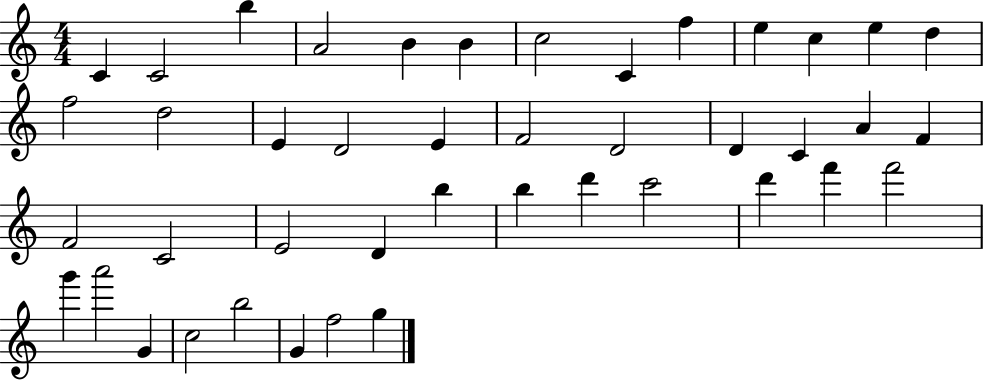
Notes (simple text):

C4/q C4/h B5/q A4/h B4/q B4/q C5/h C4/q F5/q E5/q C5/q E5/q D5/q F5/h D5/h E4/q D4/h E4/q F4/h D4/h D4/q C4/q A4/q F4/q F4/h C4/h E4/h D4/q B5/q B5/q D6/q C6/h D6/q F6/q F6/h G6/q A6/h G4/q C5/h B5/h G4/q F5/h G5/q